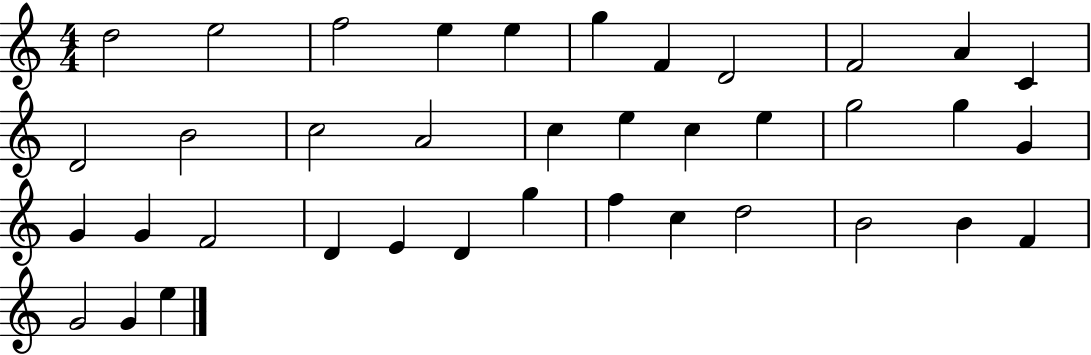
X:1
T:
M:4/4
L:1/8
K:C
d4 e4 | f4 e2 e2 | g2 F2 D4 | F4 A2 C2 |
D4 B4 | c4 A4 | c2 e2 c2 e2 | g4 g2 G2 |
G2 G2 F4 | D2 E2 D2 g2 | f2 c2 d4 | B4 B2 F2 |
G4 G2 e2 |]